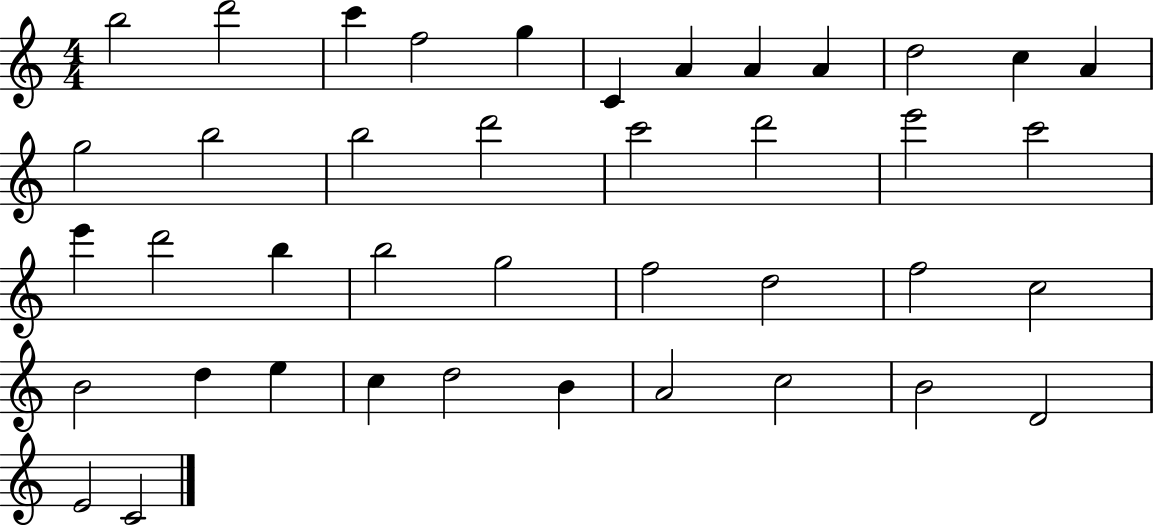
{
  \clef treble
  \numericTimeSignature
  \time 4/4
  \key c \major
  b''2 d'''2 | c'''4 f''2 g''4 | c'4 a'4 a'4 a'4 | d''2 c''4 a'4 | \break g''2 b''2 | b''2 d'''2 | c'''2 d'''2 | e'''2 c'''2 | \break e'''4 d'''2 b''4 | b''2 g''2 | f''2 d''2 | f''2 c''2 | \break b'2 d''4 e''4 | c''4 d''2 b'4 | a'2 c''2 | b'2 d'2 | \break e'2 c'2 | \bar "|."
}